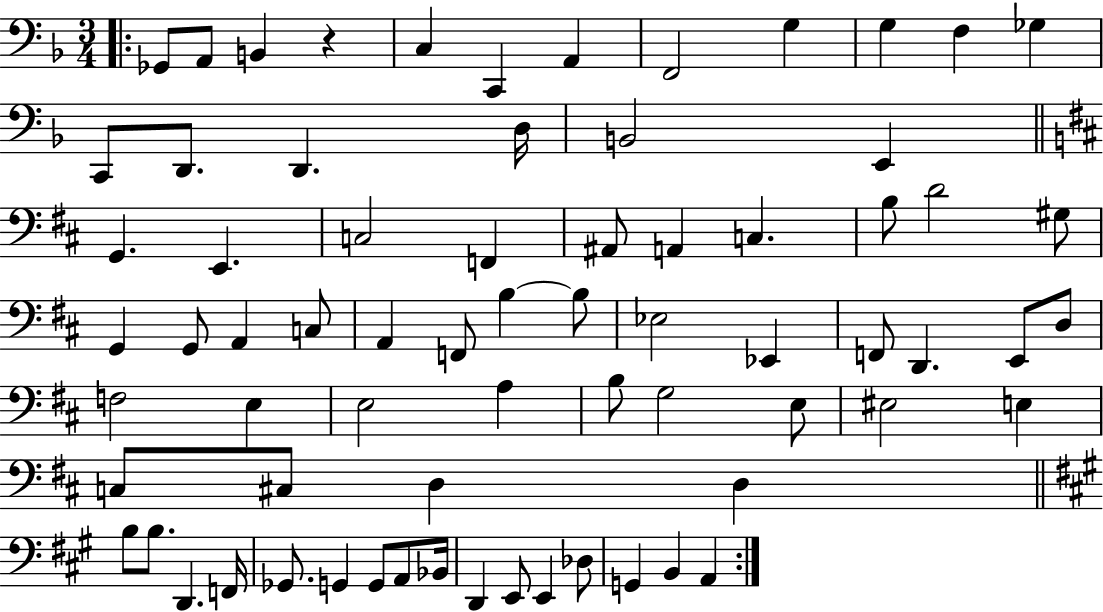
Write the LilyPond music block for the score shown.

{
  \clef bass
  \numericTimeSignature
  \time 3/4
  \key f \major
  \repeat volta 2 { \bar ".|:" ges,8 a,8 b,4 r4 | c4 c,4 a,4 | f,2 g4 | g4 f4 ges4 | \break c,8 d,8. d,4. d16 | b,2 e,4 | \bar "||" \break \key d \major g,4. e,4. | c2 f,4 | ais,8 a,4 c4. | b8 d'2 gis8 | \break g,4 g,8 a,4 c8 | a,4 f,8 b4~ b8 | ees2 ees,4 | f,8 d,4. e,8 d8 | \break f2 e4 | e2 a4 | b8 g2 e8 | eis2 e4 | \break c8 cis8 d4 d4 | \bar "||" \break \key a \major b8 b8. d,4. f,16 | ges,8. g,4 g,8 a,8 bes,16 | d,4 e,8 e,4 des8 | g,4 b,4 a,4 | \break }
}